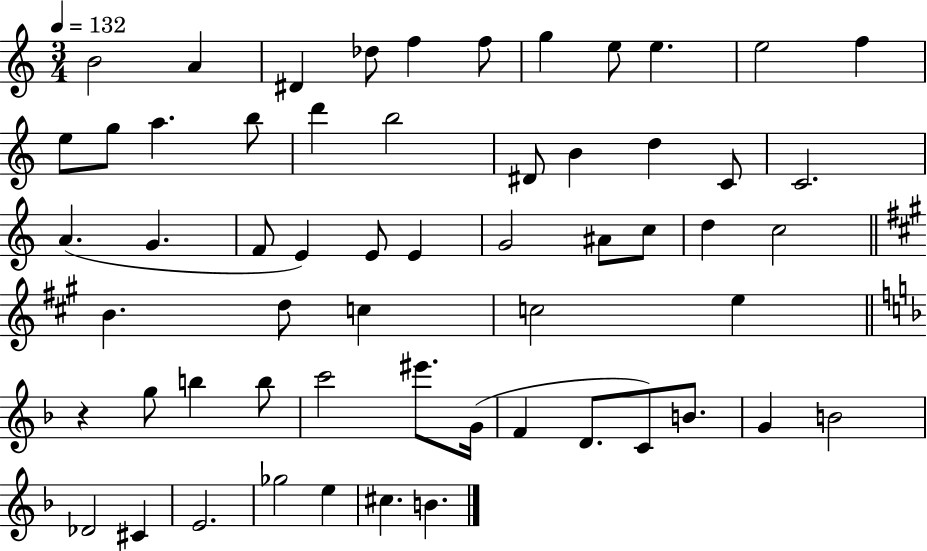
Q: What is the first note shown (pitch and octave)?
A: B4